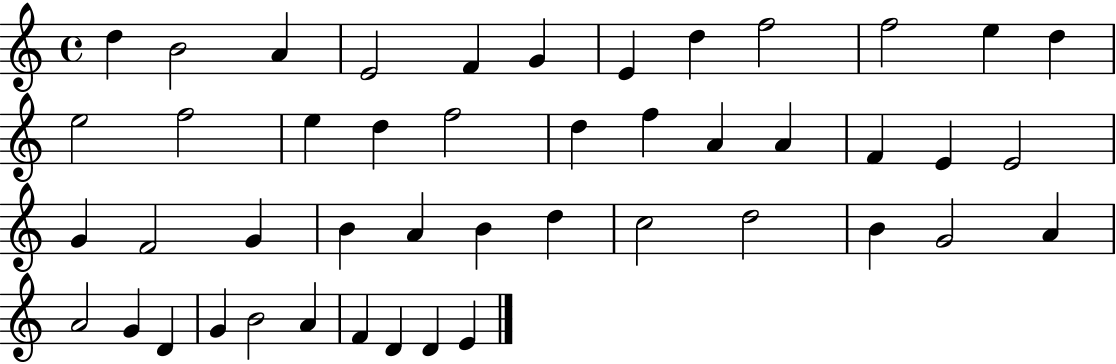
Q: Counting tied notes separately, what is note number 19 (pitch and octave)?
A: F5